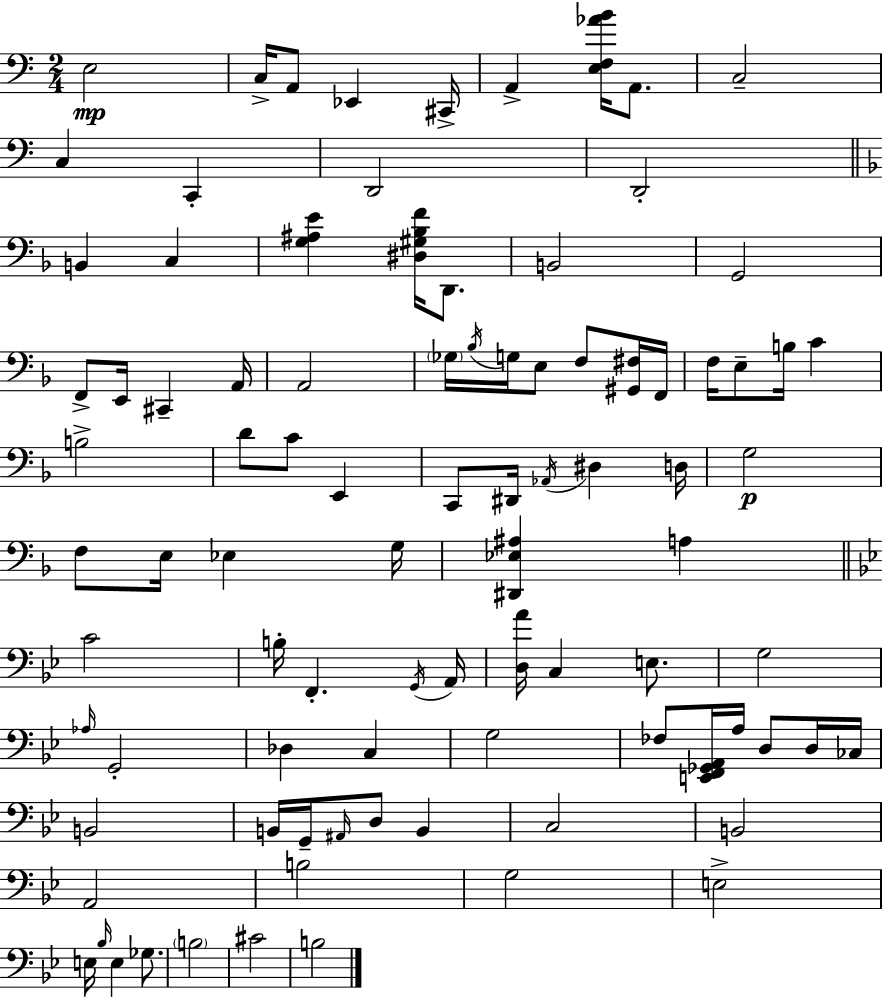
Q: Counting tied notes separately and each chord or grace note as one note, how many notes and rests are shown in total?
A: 91